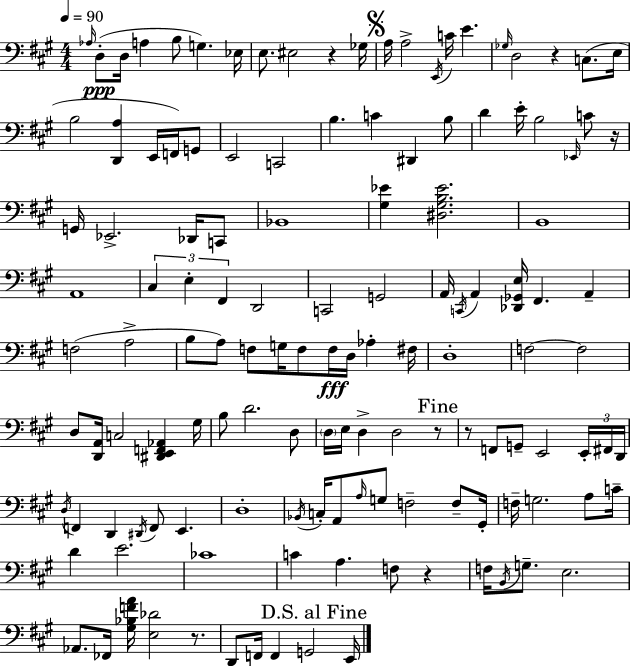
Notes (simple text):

{Ab3/s} D3/e D3/s A3/q B3/e G3/q. Eb3/s E3/e. E#3/h R/q Gb3/s A3/s A3/h {E2/s} C4/s E4/q. {Gb3/s} D3/h R/q C3/e. E3/s B3/h [D2,A3]/q E2/s F2/s G2/e E2/h C2/h B3/q. C4/q D#2/q B3/e D4/q E4/s B3/h {Eb2/s} C4/e R/s G2/s Eb2/h. Db2/s C2/e Bb2/w [G#3,Eb4]/q [D#3,G#3,B3,Eb4]/h. B2/w A2/w 3(C#3/q E3/q F#2/q) D2/h C2/h G2/h A2/s {C2/s} A2/q [Db2,Gb2,E3]/s F#2/q. A2/q F3/h A3/h B3/e A3/e F3/e G3/s F3/e F3/s D3/s Ab3/q F#3/s D3/w F3/h F3/h D3/e [D2,A2]/s C3/h [D#2,E2,F2,Ab2]/q G#3/s B3/e D4/h. D3/e D3/s E3/s D3/q D3/h R/e R/e F2/e G2/e E2/h 3(E2/s F#2/s D2/s) {D3/s} F2/q D2/q {D#2/s} F2/e E2/q. D3/w {Bb2/s} C3/s A2/e {A3/s} G3/e F3/h F3/e G#2/s F3/s G3/h. A3/e C4/s D4/q E4/h. Cb4/w C4/q A3/q. F3/e R/q F3/s {B2/s} G3/e. E3/h. Ab2/e. Fb2/s [G#3,Bb3,F4,A4]/s [E3,Db4]/h R/e. D2/e F2/s F2/q G2/h E2/s